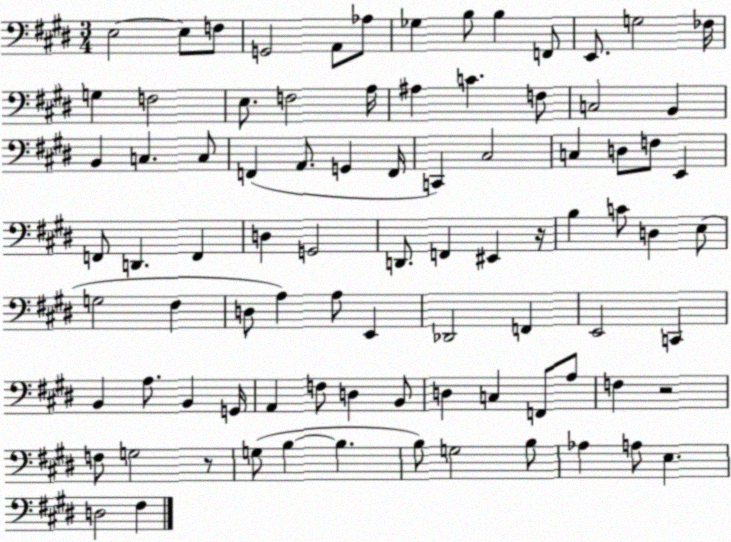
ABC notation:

X:1
T:
M:3/4
L:1/8
K:E clef=bass
E,4- E, =F, | =G,,4 A,, _A, | _G,2 B, B,2 =F,, | E,,3/2 =G,4 _F,/2 |
=G,2 =F,4 | E,3/2 =F,4 A,/2 | ^A,2 =C3 =F, | =C,4 B,,2 |
B,,2 =C,3 =C, | (=F,,2 A,,3/2 =G,,2 =F,,/2 | =C,,2) ^C,4 | =C,2 =D, =F, E,,2 |
=F,, =D,,3 =F,,2 | =D,2 =G,,4 | =D,,3/2 =F,,2 ^E,,2 z/2 | B,2 =C =D,2 (E, |
=G,4 F,2 | =D, A,2) A, E,,2 | _D,,4 =F,,2 | E,,4 =C,,2 |
B,,2 A,3/2 B,,2 =G,,/2 | A,,2 =F, =D,2 B,, | =D,2 =C,2 =F,, A, | =F,2 z4 |
=F, =G,4 z | (=G, B,2- B,3 | B,) =G,4 B, | _A,2 =A, E,3 |
=D,4 F,2 |]